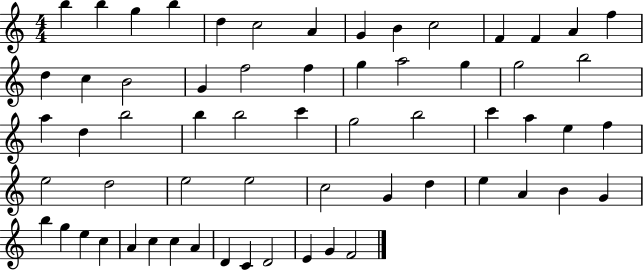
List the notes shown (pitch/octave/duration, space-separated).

B5/q B5/q G5/q B5/q D5/q C5/h A4/q G4/q B4/q C5/h F4/q F4/q A4/q F5/q D5/q C5/q B4/h G4/q F5/h F5/q G5/q A5/h G5/q G5/h B5/h A5/q D5/q B5/h B5/q B5/h C6/q G5/h B5/h C6/q A5/q E5/q F5/q E5/h D5/h E5/h E5/h C5/h G4/q D5/q E5/q A4/q B4/q G4/q B5/q G5/q E5/q C5/q A4/q C5/q C5/q A4/q D4/q C4/q D4/h E4/q G4/q F4/h